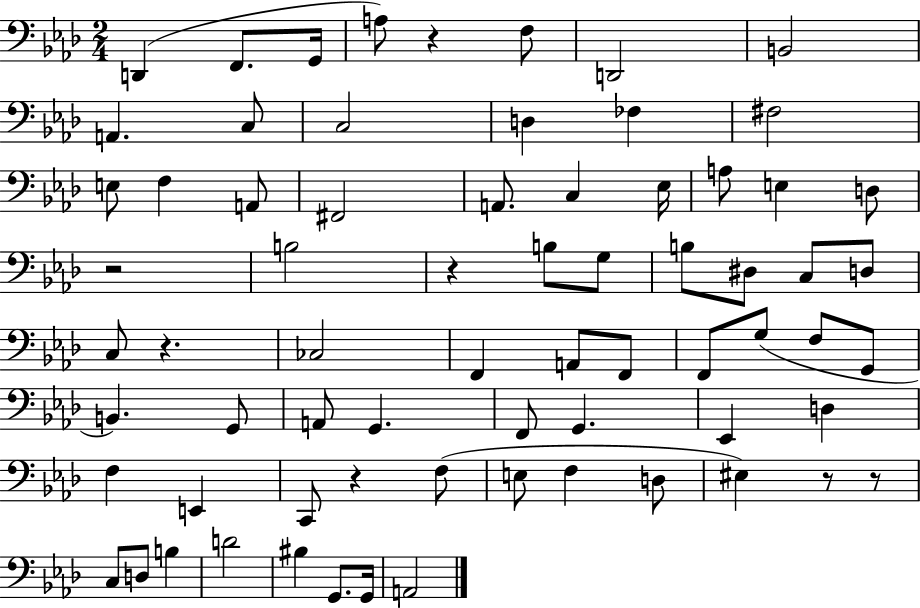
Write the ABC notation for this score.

X:1
T:
M:2/4
L:1/8
K:Ab clef=bass
(=D,,2 F,,3/2 G,,/2 | =A,) z2 F, | =D,,4 | =B,,4 |
=A,,3 C, | C,4 | =D,2 _F,2 | ^F,4 |
=E, F,2 =A,, | ^F,,4 | =A,,3/2 C,2 E,/2 | =A, =E,2 =D, |
z4 | =B,4 | z2 =B, G, | =B, ^D, C, =D, |
C, z3 | _C,4 | F,,2 =A,, F,, | F,, (G, F, G,, |
=B,,3) G,, | =A,, G,,3 | F,, G,,3 | E,,2 =D,2 |
F,2 =E,,2 | C,, z2 (F, | =E, F,2 =D, | ^E,2) z z |
C, =D, =B,2 | =D4 | ^B,2 G,,3/2 G,,/2 | =A,,4 |]